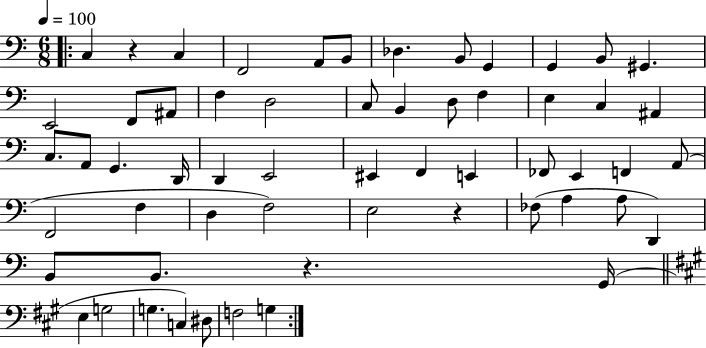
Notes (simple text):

C3/q R/q C3/q F2/h A2/e B2/e Db3/q. B2/e G2/q G2/q B2/e G#2/q. E2/h F2/e A#2/e F3/q D3/h C3/e B2/q D3/e F3/q E3/q C3/q A#2/q C3/e. A2/e G2/q. D2/s D2/q E2/h E#2/q F2/q E2/q Fb2/e E2/q F2/q A2/e F2/h F3/q D3/q F3/h E3/h R/q Fb3/e A3/q A3/e D2/q B2/e B2/e. R/q. G2/s E3/q G3/h G3/q. C3/q D#3/e F3/h G3/q